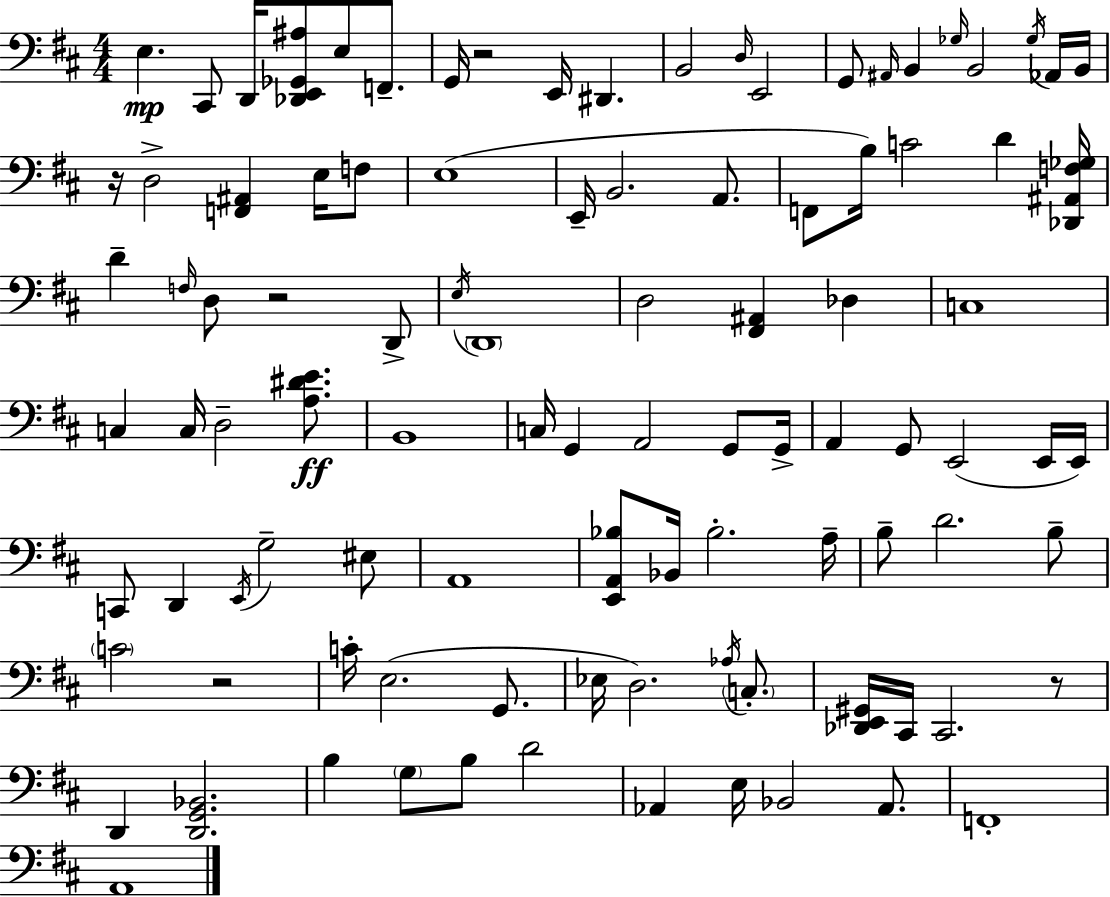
{
  \clef bass
  \numericTimeSignature
  \time 4/4
  \key d \major
  e4.\mp cis,8 d,16 <des, e, ges, ais>8 e8 f,8.-- | g,16 r2 e,16 dis,4. | b,2 \grace { d16 } e,2 | g,8 \grace { ais,16 } b,4 \grace { ges16 } b,2 \acciaccatura { ges16 } aes,16 b,16 | \break r16 d2-> <f, ais,>4 e16 f8 | e1( | e,16-- b,2. a,8. | f,8 b16) c'2 d'4 <des, ais, f ges>16 | \break d'4-- \grace { f16 } d8 r2 d,8-> | \acciaccatura { e16 } \parenthesize d,1 | d2 <fis, ais,>4 des4 | c1 | \break c4 c16 d2-- <a dis' e'>8.\ff | b,1 | c16 g,4 a,2 g,8 g,16-> | a,4 g,8 e,2( e,16 e,16) | \break c,8 d,4 \acciaccatura { e,16 } g2-- eis8 | a,1 | <e, a, bes>8 bes,16 bes2.-. a16-- | b8-- d'2. b8-- | \break \parenthesize c'2 r2 | c'16-. e2.( g,8. | ees16 d2.) \acciaccatura { aes16 } \parenthesize c8.-. | <des, e, gis,>16 cis,16 cis,2. r8 | \break d,4 <d, g, bes,>2. | b4 \parenthesize g8 b8 d'2 | aes,4 e16 bes,2 aes,8. | f,1-. | \break a,1 | \bar "|."
}